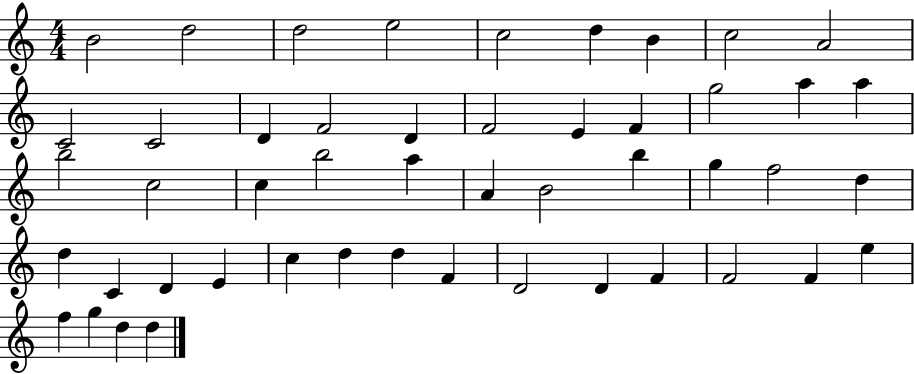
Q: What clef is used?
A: treble